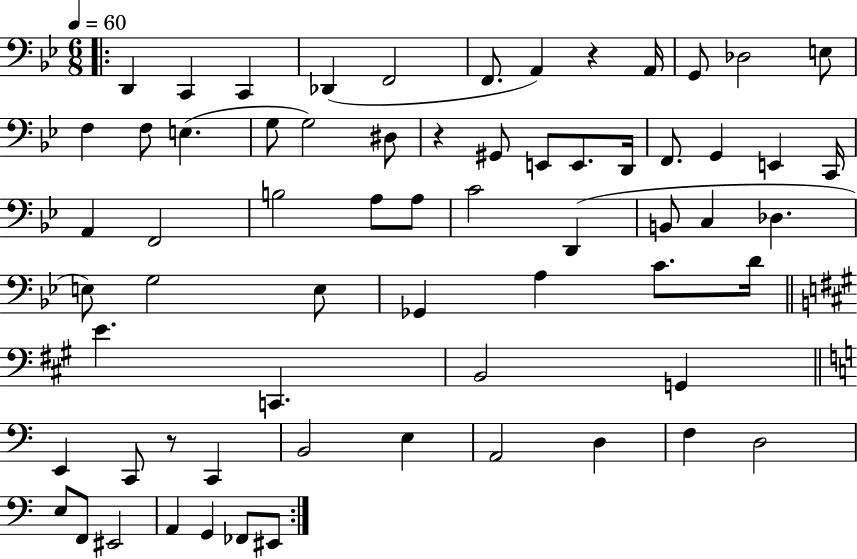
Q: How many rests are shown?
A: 3